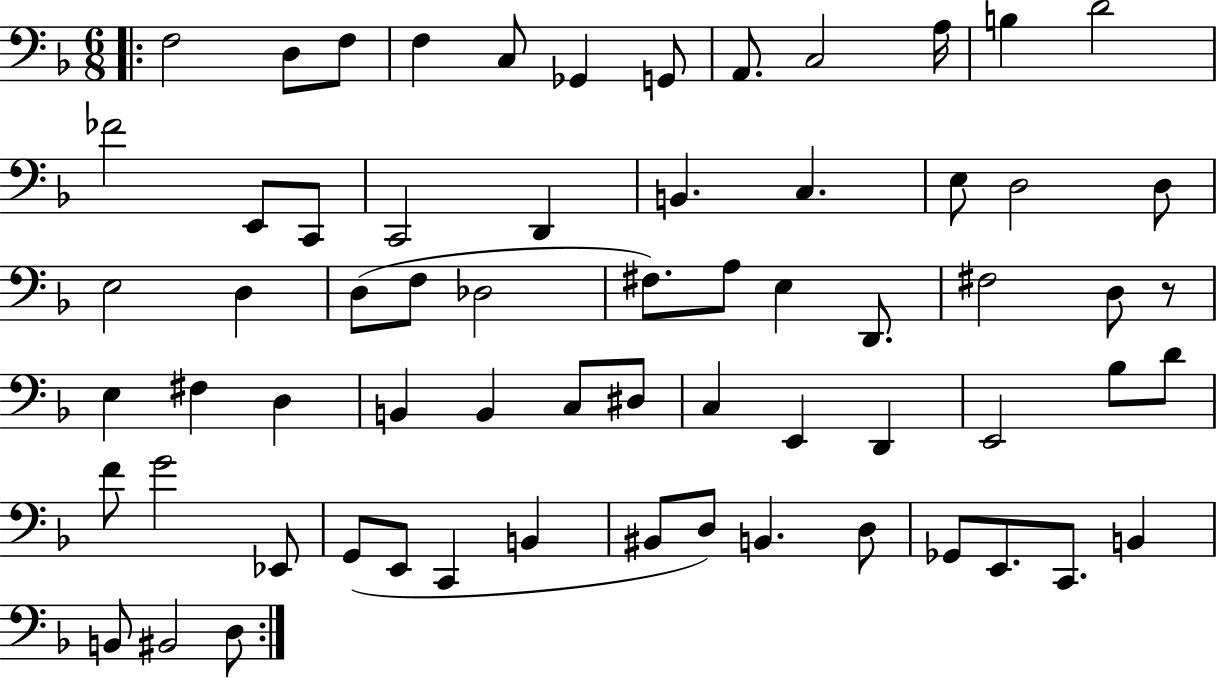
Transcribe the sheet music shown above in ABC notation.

X:1
T:
M:6/8
L:1/8
K:F clef=bass
|: F,4 D, F, | F,2 C, _G,,2 =G,, | A,,3/2 C,4 A,/2 | =B,2 D4 |
_F4 E,, C,, | C,,4 D,,2 | =B,,3 C,3 | E, D,4 D, |
E,4 D,2 | (D, F, _D,4 | ^F,3/2) A, E,2 D,,3/2 | ^F,4 D, z |
E,2 ^F,2 D,2 | =B,,2 =B,,2 C, ^D, | C,2 E,,2 D,,2 | E,,4 B, D |
F G4 _E,, | (G,, E,, C,,2 =B,,2 | ^B,, D,) =B,,3 D, | _G,, E,,3/2 C,,3/2 =B,,2 |
=B,, ^B,,4 D, :|